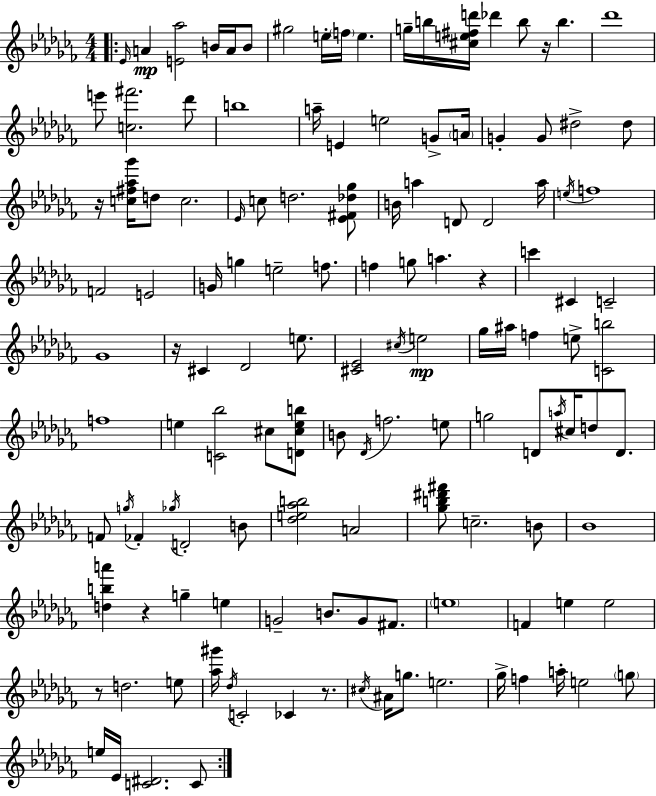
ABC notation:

X:1
T:
M:4/4
L:1/8
K:Abm
|: {E/2} !mp!=A2 [=E_a]4 =B/2 =A/2 =B | ^g4 .=e/2 =f/2 =e3 | !tenuto!=g/2 =b/2 [^c=e^f=d']/2 _d'2 =b z/2 =b3 | d'8 |
=e' [=c^f']6 d' | =b8 | !tenuto!=a/2 =E2 =e4 !accent!=G =A/2 | .=G2 =G !accent!^d4 ^d |
z/2 [=c^fag']/2 =d =c6 | {E/2} =c =d6 [E^F_dg] | =B/2 =a2 =D =D4 =a/2 | {/=e/2} =f8 |
=F4 =E4 | =G/2 =g2 !tenuto!=e4 =f3/2 | =f2 =g =a3 z2 | =c'2 ^C2 !tenuto!=C4 |
G8 | z/2 ^C2 D4 =e3/2 | [^CE]4 {/^c/2} !mp!=e4 | g/2 ^a/2 =f2 !accent!=e [=C=b]4 |
=f8 | =e2 [=Cb]4 ^c [=D^c=e=b] | =B {/D/2} =f6 =e | =g4 =D {/=a/2} ^c/2 =d =D3/2 |
=F {/=g/2} ._F2 {/_g/2} .=D4 =B | [d=ea=b]4 =A4 | [g=b^d'^f'] !tenuto!=c6 =B | B8 |
[=d=b=a']2 z2 !tenuto!=g2 =e2 | !tenuto!=G4 =B3/2 =G ^F3/2 | =e8 | =F2 =e2 =e4 |
z =d6 =e | [a^g']/2 {/d/2} .=C4 _C2 z3/2 | {/^c/2} ^A/2 =g3/2 =e6 | !accent!g/2 =f2 .=a/2 =e4 =g |
=e/2 _E/2 [=C^D]6 =C :|